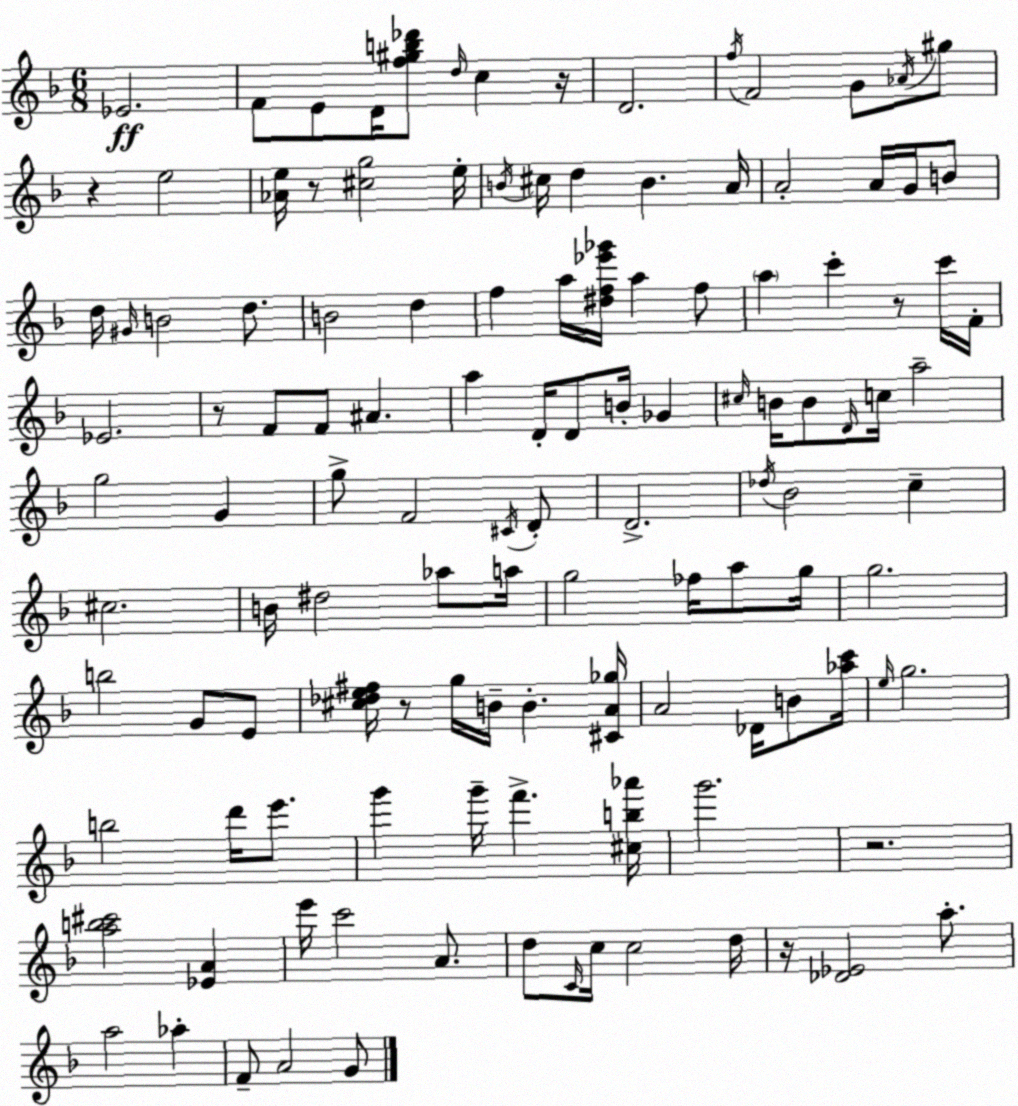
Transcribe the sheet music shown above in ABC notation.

X:1
T:
M:6/8
L:1/8
K:F
!ff!_E6 | F E D/2 [f^g=b_d'] {=d/2} c2 z/2 | D6 | {/f/2} F4 G {/_A/2} ^g |
z2 e4 | [_Ae]/2 z [^cg]4 .e/2 | {/=B/2} ^c/2 d2 =B3 A/2 | .A4 A/2 G/2 =B |
d/2 {^G/2} =B4 d3/2 | =B4 d2 | f2 a/2 [^df_e'_g']/2 a2 f | a2 .c'2 z c'/2 .F/2 |
_E6 | z F F ^A3 | a2 .D/2 D .=B/2 _G2 | {^c/2} =B/2 =B {D/2} =c/2 !tenuto!a4 |
g4 G2 | !accent!g F4 {/^C/2} .D | !accent!D6 | {/_d/2} B4 !tenuto!c2 |
^c6 | =B/2 ^d4 _a =a/2 | g4 _f/2 a g/2 | g6 |
=b4 G E | [^c_de^f]/2 z g/2 !tenuto!=B/2 .=B3 [^CA_g]/2 | A4 _D/2 =B [_ac']/2 | {e/2} g6 |
=b4 d'/2 e'3/2 | g'2 !tenuto!g'/2 !accent!f'3 [^c=b_a']/2 | g'6 | z6 |
[a=b^c']4 [_EA]2 | e'/2 c'4 A3/2 | d {C/2} c/2 c4 d/2 | z/2 [_D_E]4 .a3/2 |
a4 ._a2 | !tenuto!F A4 G |]